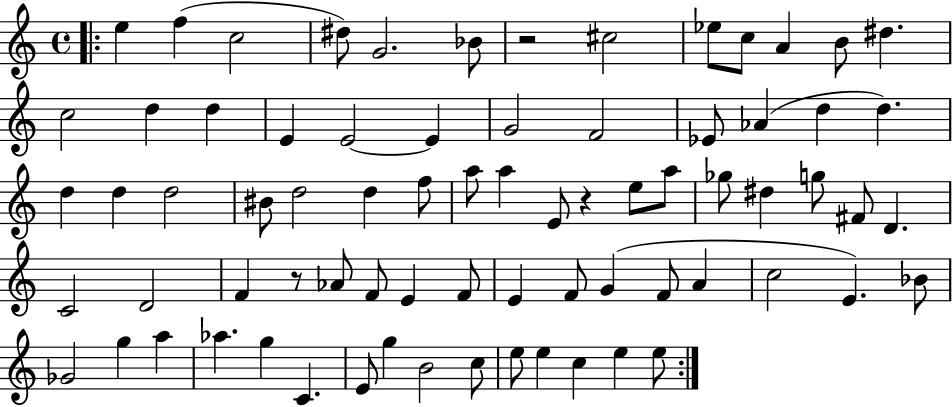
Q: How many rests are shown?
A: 3